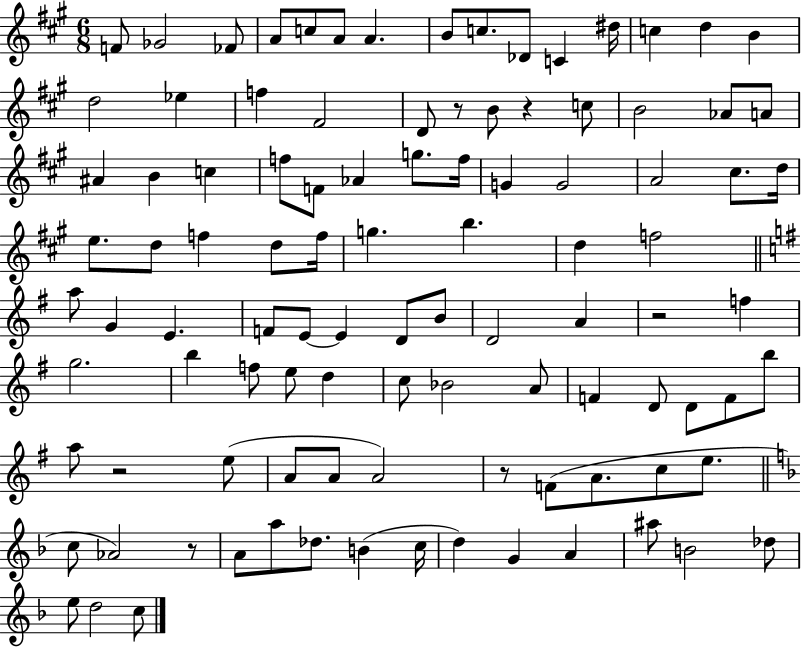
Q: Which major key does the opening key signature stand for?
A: A major